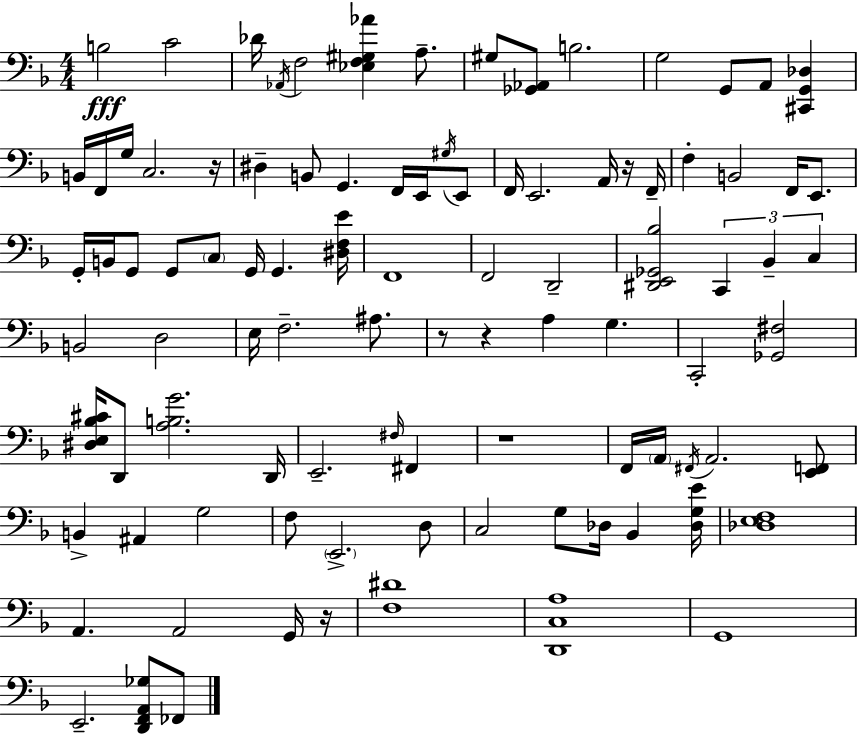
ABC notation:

X:1
T:
M:4/4
L:1/8
K:F clef=bass
!fff!=B,4 C4 | _D/2 {/_A,,/2} F,4 [_E,F,^G,_A]2 !tenuto!=A,3/2 | ^G, [_G,,_A,,] =B,6 | G,4 G,, A,, [^C,,G,,_D,]2 |
=B,,/2 F,,/2 G,/2 C,6 z/2 | !tenuto!^D,2 =B,, G,,3 F,,/2 E,,/2 {/^G,/2} E,, | F,,/2 E,,6 A,,/2 z/2 !tenuto!F,,/2 | .F,2 =B,,4 F,,/2 E,,3/2 |
.G,,/2 =B,,/2 G,, G,, C, G,,/2 G,,3 [^D,F,E]/2 | F,,8 | F,,4 !tenuto!D,,4 | [^D,,E,,_G,,B,]4 (3C,,2 !tenuto!B,,2 C,2 |
=B,,4 D,4 | E,/2 !tenuto!F,6 ^A,3/2 | z z2 A,2 G,3 | .C,,4 [_G,,^F,]4 |
[^D,E,B,^C]/2 =D,, [A,=B,G]6 =D,,/2 | !tenuto!E,,6 {^F,/2} ^F,,2 | z8 | F,,/2 A,,/2 {/^F,,/2} A,,6 [E,,=F,,] |
!accent!=B,,2 ^A,,2 G,4 | F, !accent!E,,6 D, | C,4 G, _D,/2 B,,2 [_D,G,E]/2 | [_D,E,F,]8 |
A,,3 A,,4 G,,/2 z/2 | [F,^D]8 | [D,,C,A,]8 | G,,8 |
!tenuto!E,,6 [D,,F,,A,,_G,] _F,, |]